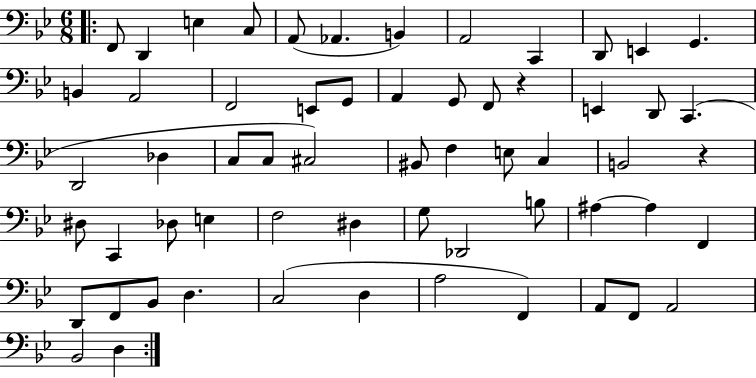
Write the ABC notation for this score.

X:1
T:
M:6/8
L:1/8
K:Bb clef=bass
|: F,, D,,2 =E,2 C, | (A,, _A,,3 =B,,2) | A,,4 C,,2 | D,, =E,,2 G,,3 |
=B,,2 A,,4 | F,,4 =E,, G,, | A,,2 G,, F,, z2 | =E,,2 D,, (C,,3 |
D,,4 _D,2 | C, C, ^C,4) | ^B,, F,2 =E, C,2 | =B,,4 z2 |
^D, C,,2 _D, =E,2 | F,4 ^D,2 | G, _D,,4 =B, | ^A,2- ^A,2 F,,2 |
D,, F,, B,, D,3 | (C,4 D,2 | A,4 F,,2) | A,, F,, A,,4 |
B,,4 D,2 :|